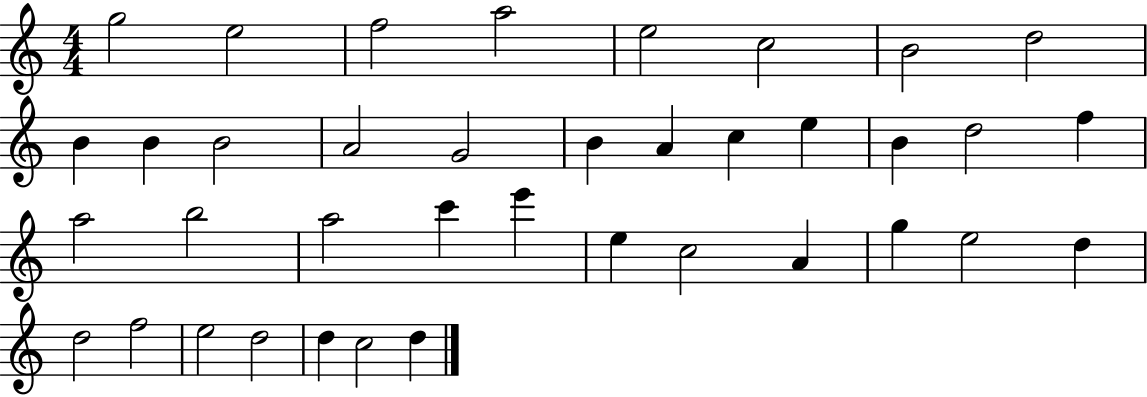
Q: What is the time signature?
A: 4/4